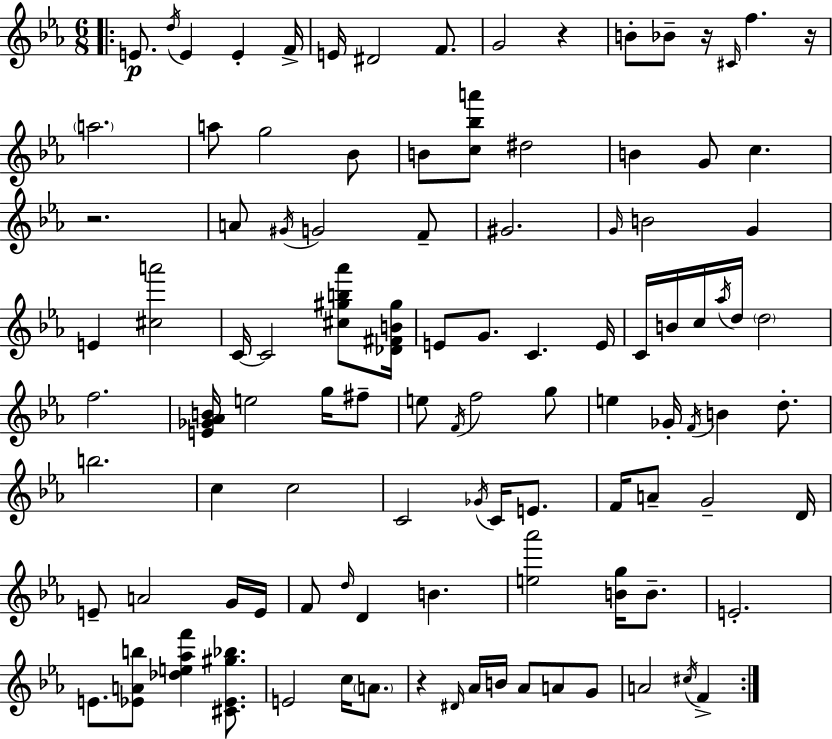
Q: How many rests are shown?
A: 5